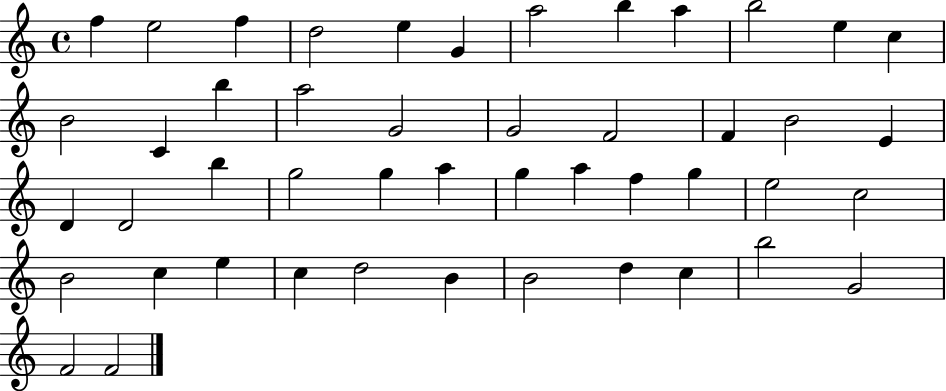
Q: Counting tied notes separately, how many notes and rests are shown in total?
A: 47